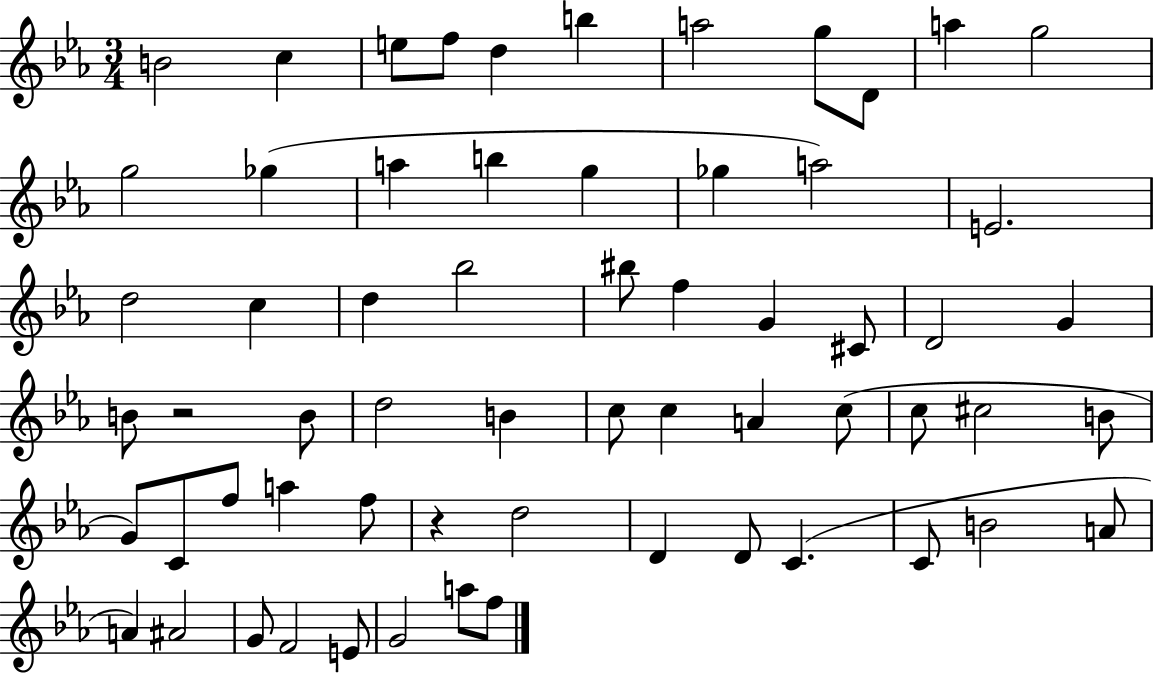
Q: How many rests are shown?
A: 2